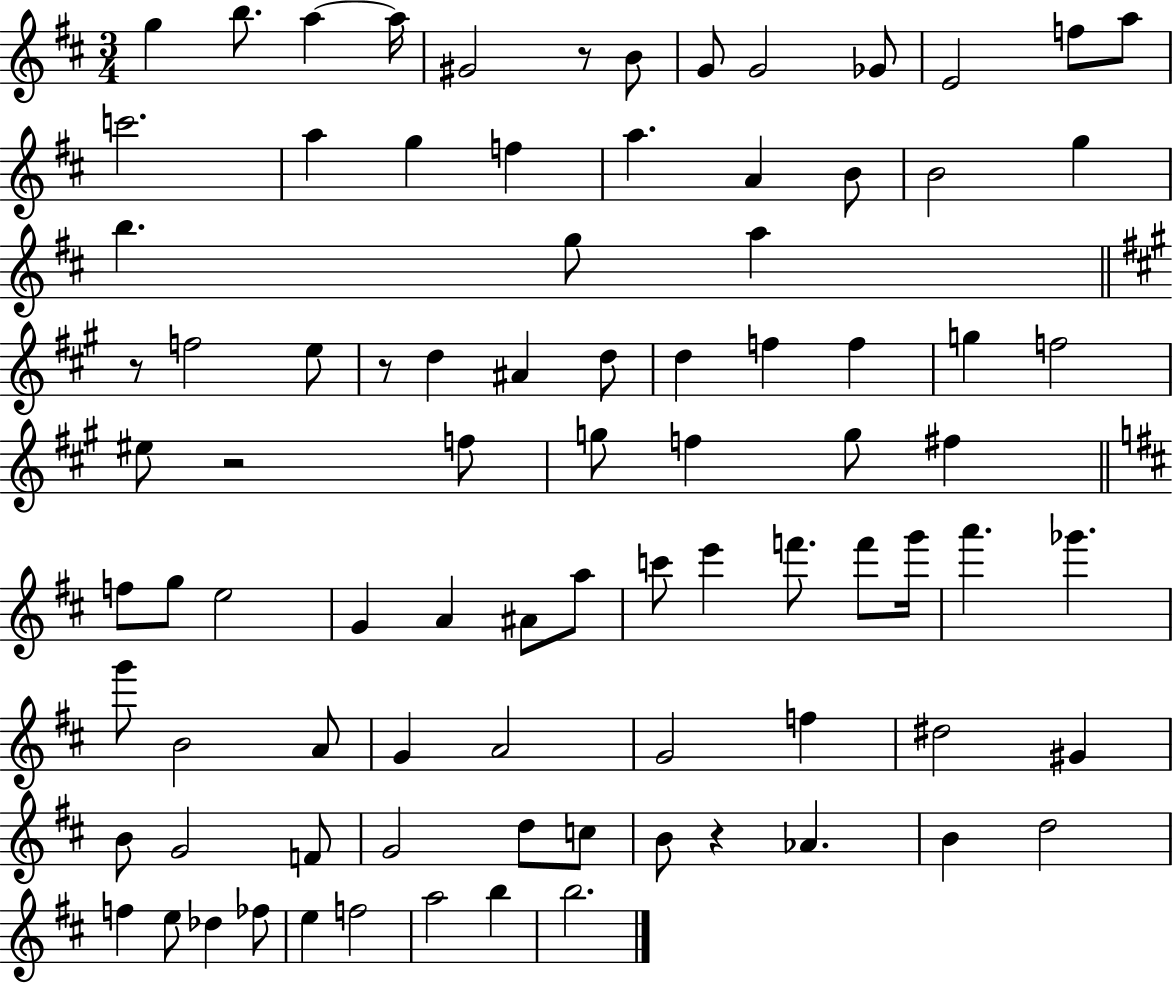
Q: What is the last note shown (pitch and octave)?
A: B5